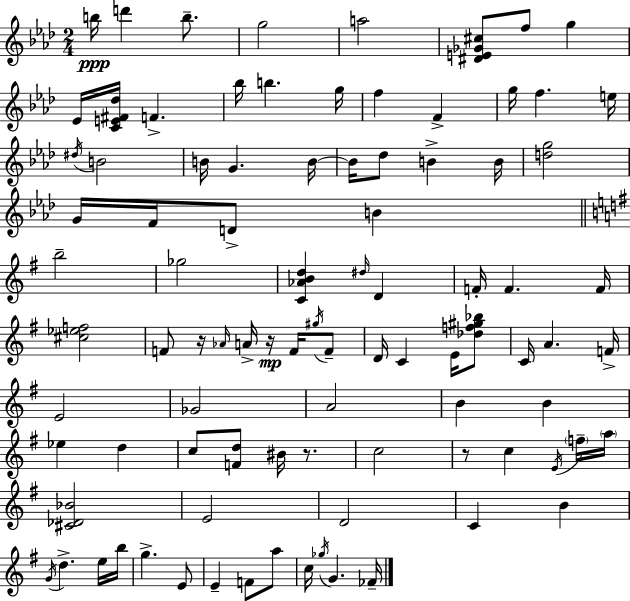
{
  \clef treble
  \numericTimeSignature
  \time 2/4
  \key f \minor
  b''16\ppp d'''4 b''8.-- | g''2 | a''2 | <dis' e' ges' cis''>8 f''8 g''4 | \break ees'16 <c' e' fis' des''>16 f'4.-> | bes''16 b''4. g''16 | f''4 f'4-> | g''16 f''4. e''16 | \break \acciaccatura { dis''16 } b'2 | b'16 g'4. b'16~ | b'16 des''8 b'4-> b'16 | <d'' g''>2 | \break g'16 f'16 d'8-> b'4 | \bar "||" \break \key g \major b''2-- | ges''2 | <c' aes' b' d''>4 \grace { dis''16 } d'4 | f'16-. f'4. f'16 | \break <cis'' ees'' f''>2 | f'8 r16 \grace { aes'16 } a'16-> r16\mp f'16 \acciaccatura { gis''16 } f'8-- | d'16 c'4 e'16 <des'' f'' gis'' bes''>8 | c'16 a'4. f'16-> | \break e'2 | ges'2 | a'2 | b'4 b'4 | \break ees''4 d''4 | c''8 <f' d''>8 bis'16 r8. | c''2 | r8 c''4 \acciaccatura { e'16 } \parenthesize f''16-- \parenthesize a''16 | \break <cis' des' bes'>2 | e'2 | d'2 | c'4 b'4 | \break \acciaccatura { g'16 } d''4.-> e''16 b''16 | g''4.-> e'8 | e'4-- f'8 a''8 | c''16 \acciaccatura { ges''16 } g'4. fes'16-- | \break \bar "|."
}